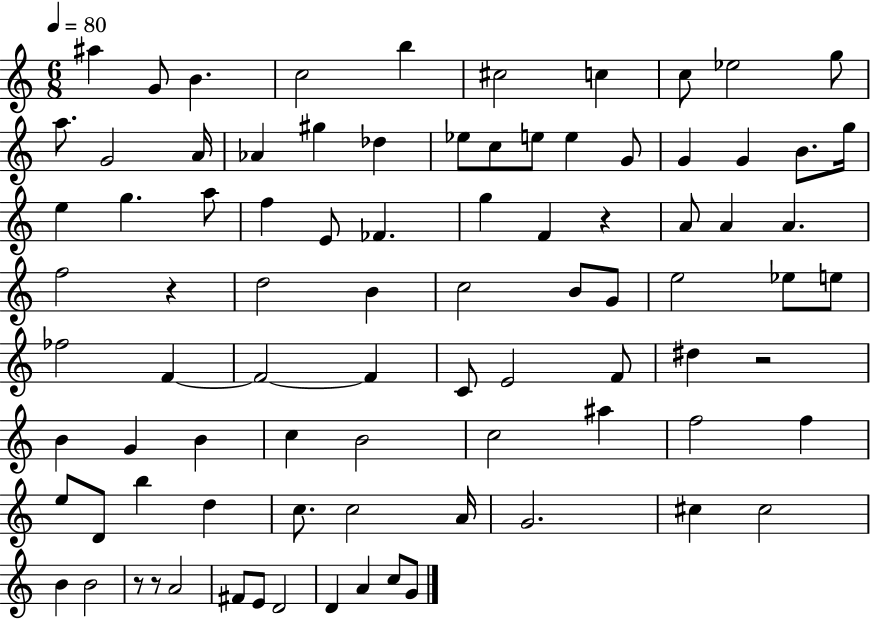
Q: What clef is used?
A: treble